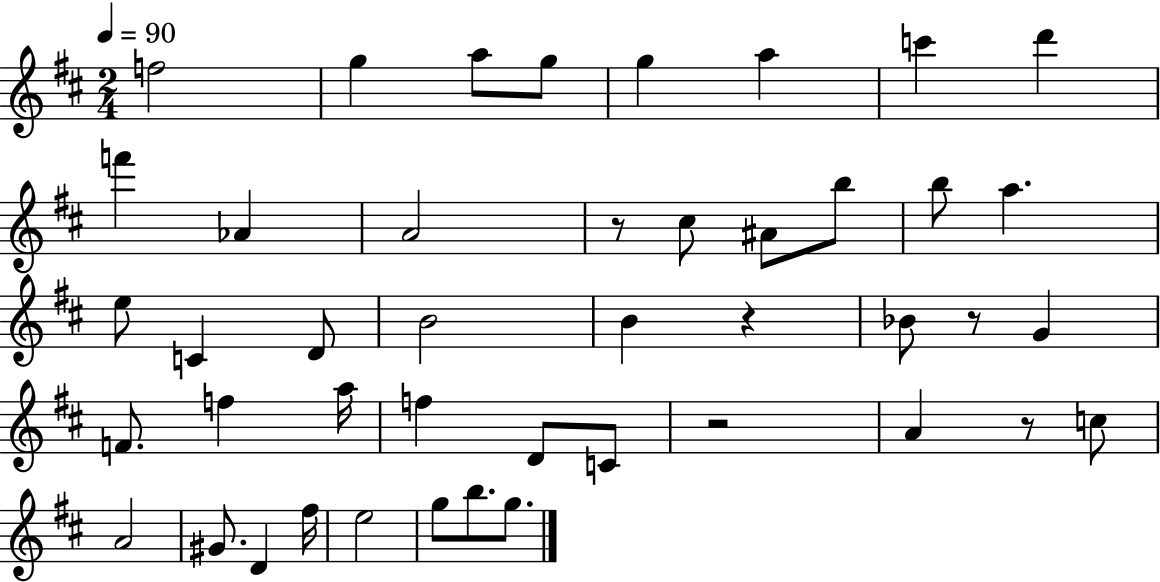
{
  \clef treble
  \numericTimeSignature
  \time 2/4
  \key d \major
  \tempo 4 = 90
  f''2 | g''4 a''8 g''8 | g''4 a''4 | c'''4 d'''4 | \break f'''4 aes'4 | a'2 | r8 cis''8 ais'8 b''8 | b''8 a''4. | \break e''8 c'4 d'8 | b'2 | b'4 r4 | bes'8 r8 g'4 | \break f'8. f''4 a''16 | f''4 d'8 c'8 | r2 | a'4 r8 c''8 | \break a'2 | gis'8. d'4 fis''16 | e''2 | g''8 b''8. g''8. | \break \bar "|."
}